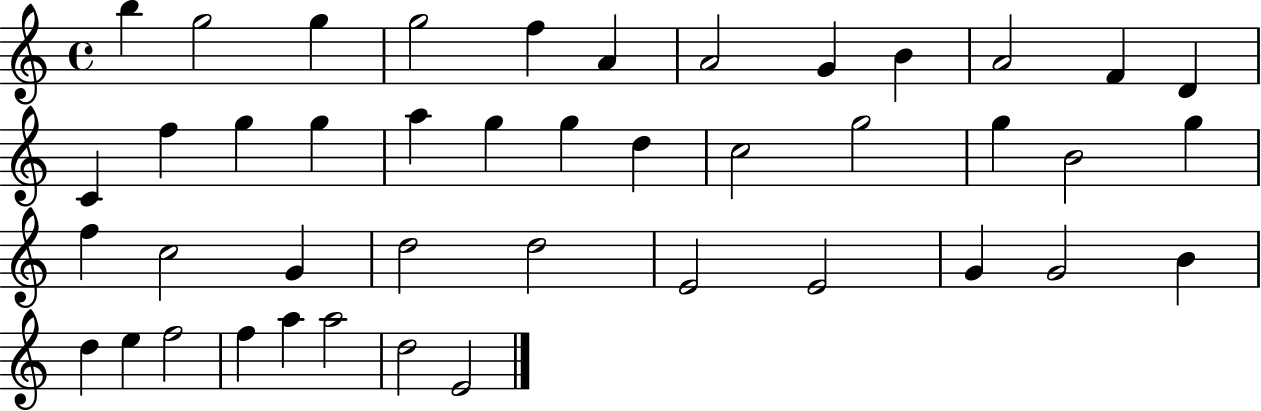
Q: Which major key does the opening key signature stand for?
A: C major